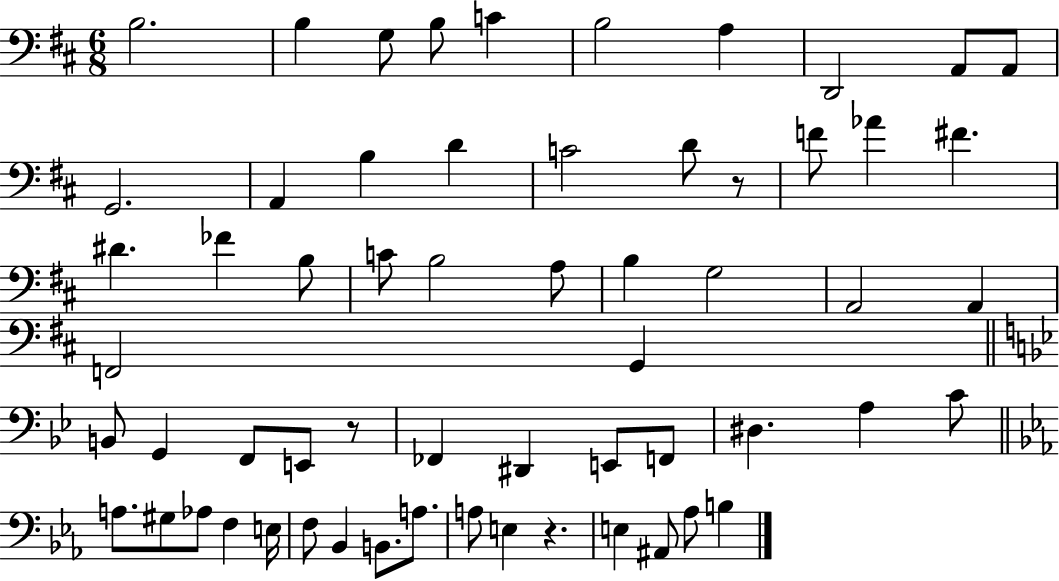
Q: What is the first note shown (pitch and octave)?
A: B3